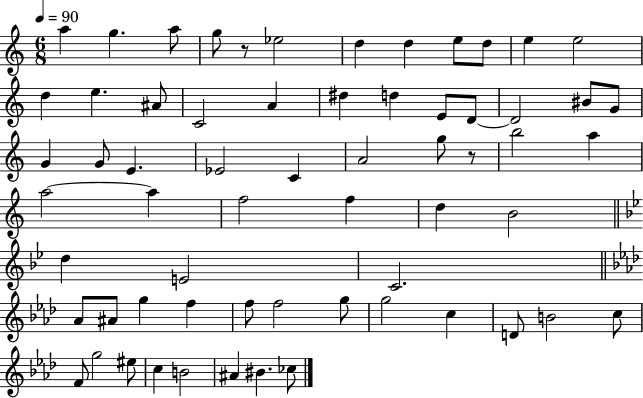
A5/q G5/q. A5/e G5/e R/e Eb5/h D5/q D5/q E5/e D5/e E5/q E5/h D5/q E5/q. A#4/e C4/h A4/q D#5/q D5/q E4/e D4/e D4/h B#4/e G4/e G4/q G4/e E4/q. Eb4/h C4/q A4/h G5/e R/e B5/h A5/q A5/h A5/q F5/h F5/q D5/q B4/h D5/q E4/h C4/h. Ab4/e A#4/e G5/q F5/q F5/e F5/h G5/e G5/h C5/q D4/e B4/h C5/e F4/e G5/h E#5/e C5/q B4/h A#4/q B#4/q. Cb5/e